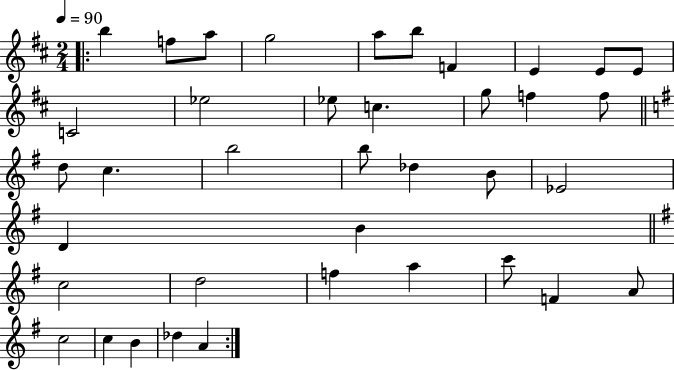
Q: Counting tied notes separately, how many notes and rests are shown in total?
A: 38